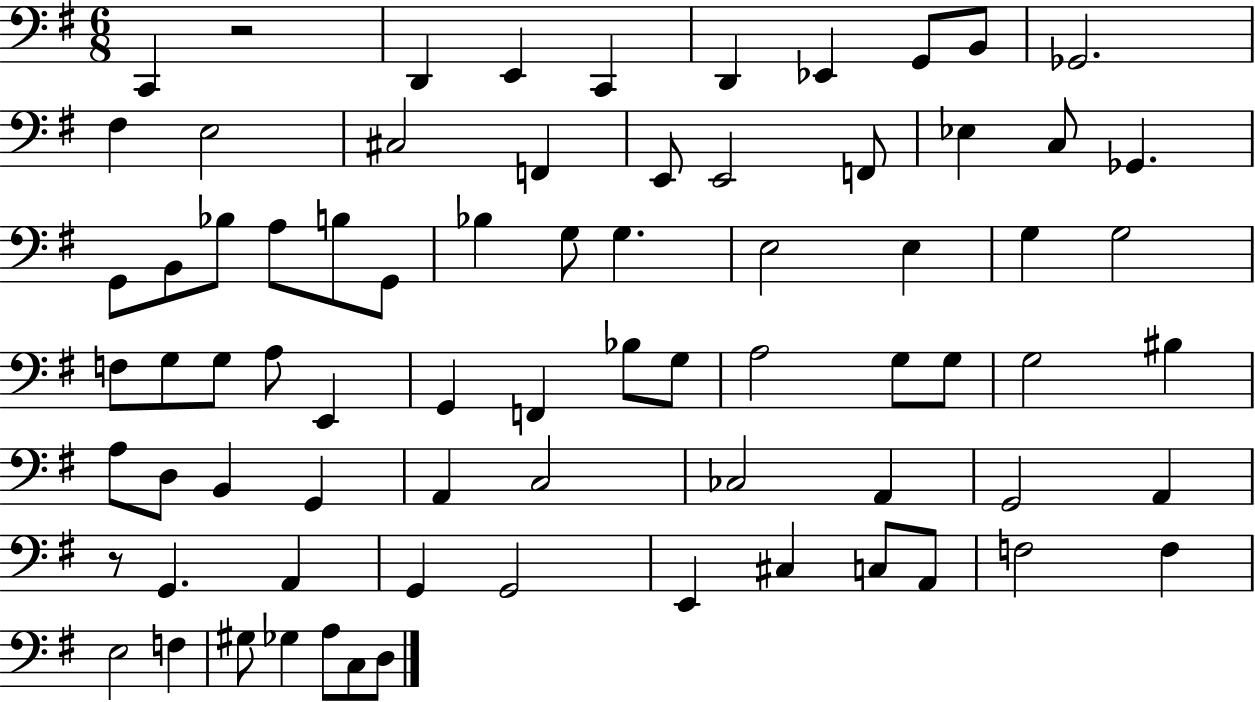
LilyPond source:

{
  \clef bass
  \numericTimeSignature
  \time 6/8
  \key g \major
  c,4 r2 | d,4 e,4 c,4 | d,4 ees,4 g,8 b,8 | ges,2. | \break fis4 e2 | cis2 f,4 | e,8 e,2 f,8 | ees4 c8 ges,4. | \break g,8 b,8 bes8 a8 b8 g,8 | bes4 g8 g4. | e2 e4 | g4 g2 | \break f8 g8 g8 a8 e,4 | g,4 f,4 bes8 g8 | a2 g8 g8 | g2 bis4 | \break a8 d8 b,4 g,4 | a,4 c2 | ces2 a,4 | g,2 a,4 | \break r8 g,4. a,4 | g,4 g,2 | e,4 cis4 c8 a,8 | f2 f4 | \break e2 f4 | gis8 ges4 a8 c8 d8 | \bar "|."
}